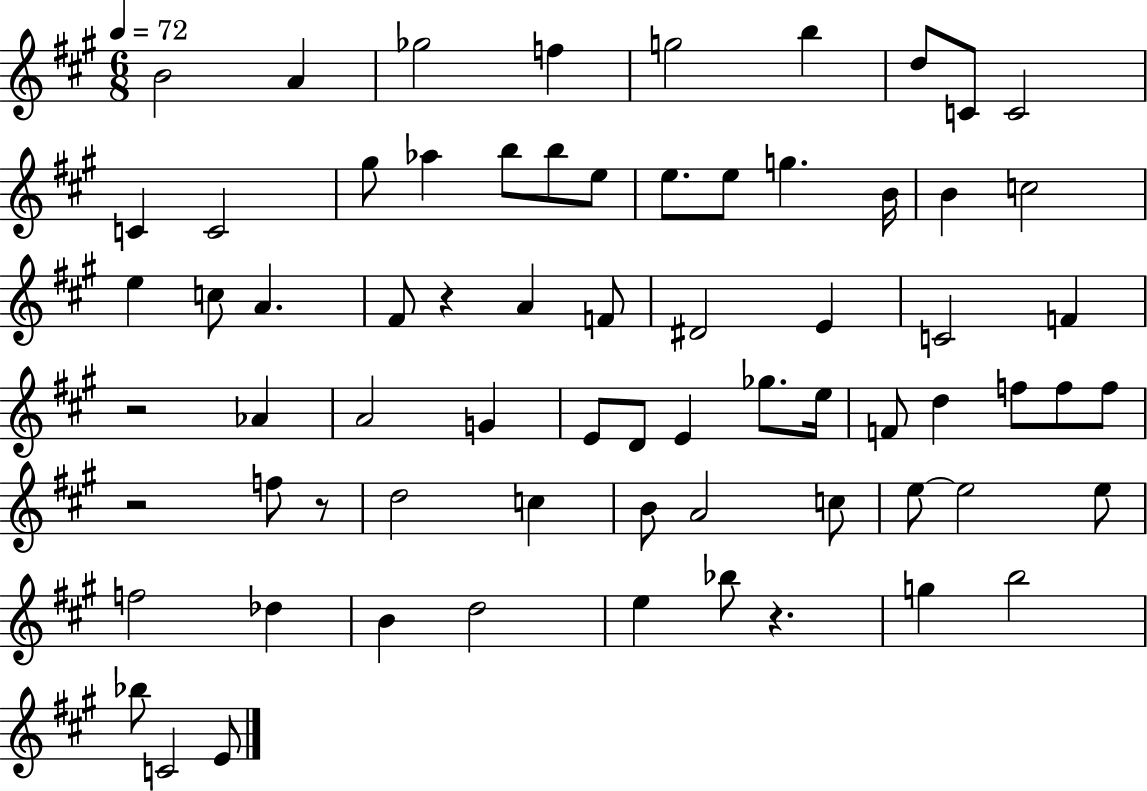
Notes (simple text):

B4/h A4/q Gb5/h F5/q G5/h B5/q D5/e C4/e C4/h C4/q C4/h G#5/e Ab5/q B5/e B5/e E5/e E5/e. E5/e G5/q. B4/s B4/q C5/h E5/q C5/e A4/q. F#4/e R/q A4/q F4/e D#4/h E4/q C4/h F4/q R/h Ab4/q A4/h G4/q E4/e D4/e E4/q Gb5/e. E5/s F4/e D5/q F5/e F5/e F5/e R/h F5/e R/e D5/h C5/q B4/e A4/h C5/e E5/e E5/h E5/e F5/h Db5/q B4/q D5/h E5/q Bb5/e R/q. G5/q B5/h Bb5/e C4/h E4/e